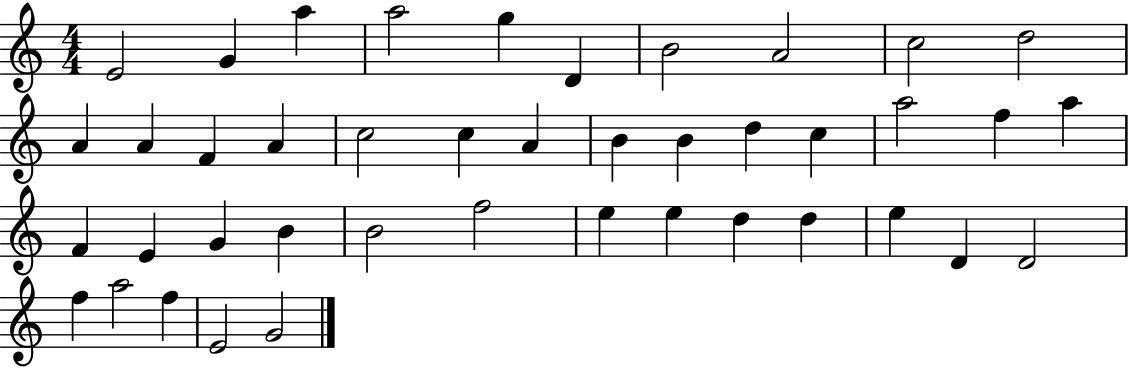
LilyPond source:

{
  \clef treble
  \numericTimeSignature
  \time 4/4
  \key c \major
  e'2 g'4 a''4 | a''2 g''4 d'4 | b'2 a'2 | c''2 d''2 | \break a'4 a'4 f'4 a'4 | c''2 c''4 a'4 | b'4 b'4 d''4 c''4 | a''2 f''4 a''4 | \break f'4 e'4 g'4 b'4 | b'2 f''2 | e''4 e''4 d''4 d''4 | e''4 d'4 d'2 | \break f''4 a''2 f''4 | e'2 g'2 | \bar "|."
}